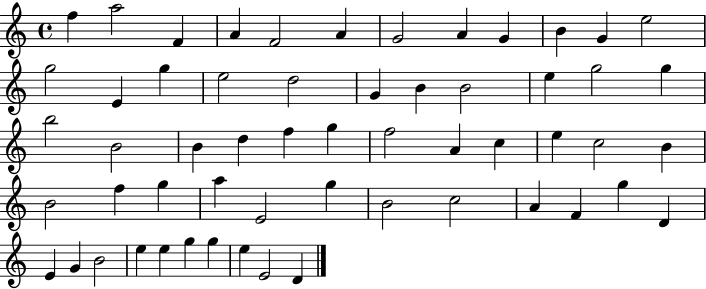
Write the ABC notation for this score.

X:1
T:
M:C
L:1/8
K:C
f2 a4 F2 | A2 F4 A2 | G4 A2 G2 | B2 G2 e4 |
g4 E2 g2 | e4 d4 | G2 B2 B4 | e2 g4 g2 |
b4 B4 | B2 d2 f2 g2 | f4 A2 c2 | e2 c4 B2 |
B4 f2 g2 | a2 E4 g2 | B4 c4 | A2 F2 g2 D2 |
E2 G2 B4 | e2 e2 g2 g2 | e2 E4 D2 |]